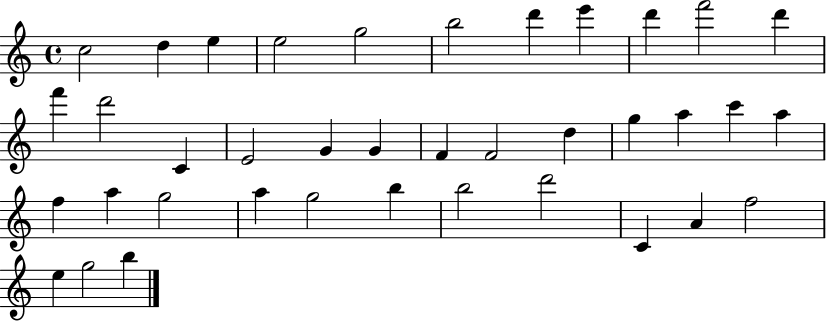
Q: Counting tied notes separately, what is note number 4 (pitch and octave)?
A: E5